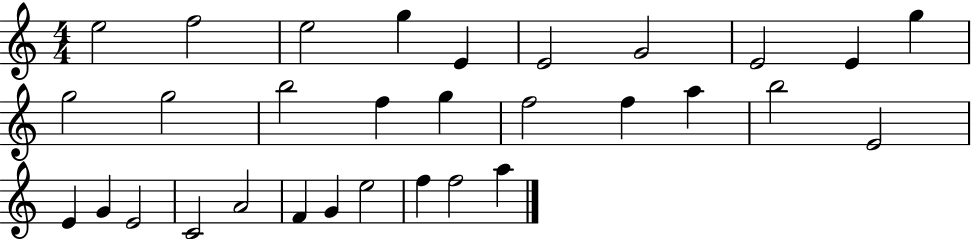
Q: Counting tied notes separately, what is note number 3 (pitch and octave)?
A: E5